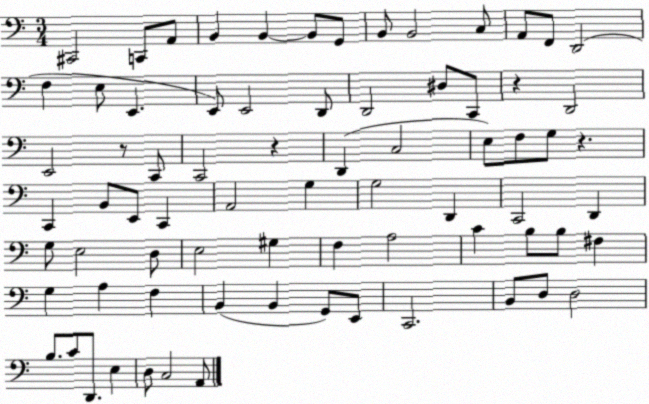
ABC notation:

X:1
T:
M:3/4
L:1/8
K:C clef=bass
^C,,4 =C,, A,, | B,,2 B,,2- B,, G,, | B,, B,,4 C, | A,, F,, (D,,4 |
F,2 E, E,,3 | E,,) E,,4 D,, | D,,4 ^D, C,, | z2 D,,4 |
E,,4 z C,, | C,,4 z2 | (D,,2 C,4 | E,) F, G, z3 |
C,,2 B,, E,, C,,2 | A,,4 G,2 | G,4 D,,2 | C,,4 D,,2 |
G, E,4 D, | E,4 ^G,2 | F,2 A,4 | C2 B, B, ^F,2 |
G,2 A,2 F,2 | (B,,2 B,,2 G,,) E,, | C,,6 | B,, D, D,4 |
B,3/2 C D,,3/2 E,2 | D, C,4 A,, |]